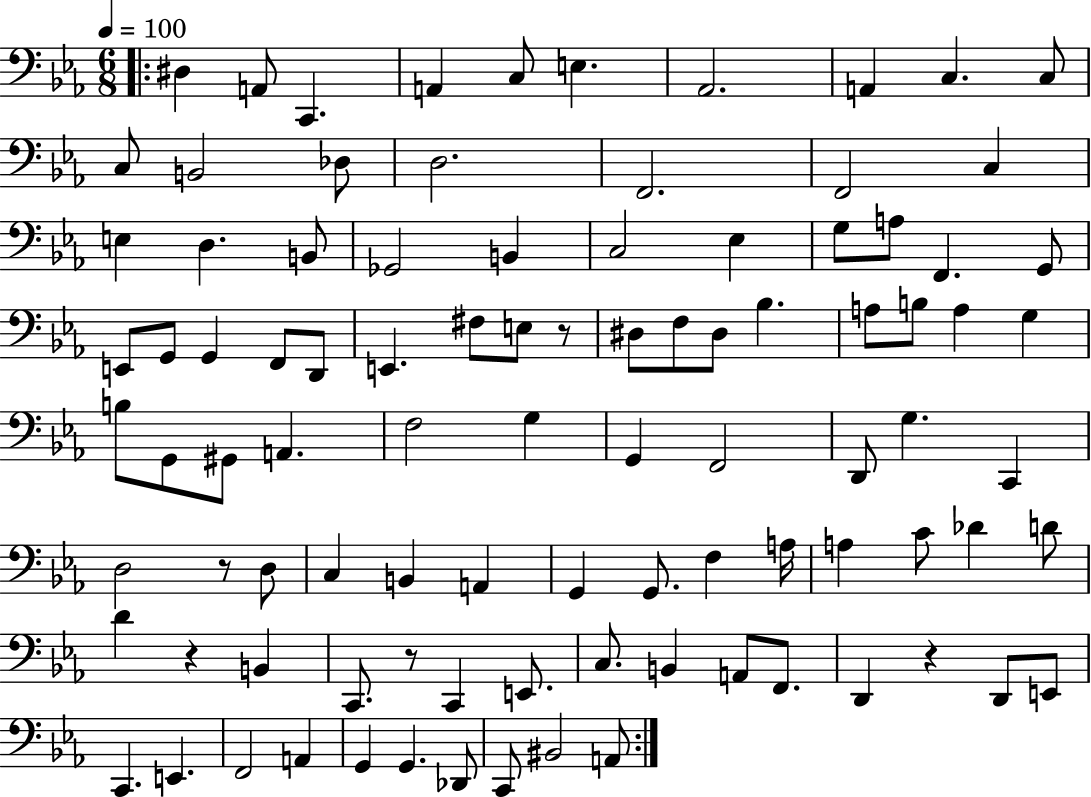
{
  \clef bass
  \numericTimeSignature
  \time 6/8
  \key ees \major
  \tempo 4 = 100
  \repeat volta 2 { \bar ".|:" dis4 a,8 c,4. | a,4 c8 e4. | aes,2. | a,4 c4. c8 | \break c8 b,2 des8 | d2. | f,2. | f,2 c4 | \break e4 d4. b,8 | ges,2 b,4 | c2 ees4 | g8 a8 f,4. g,8 | \break e,8 g,8 g,4 f,8 d,8 | e,4. fis8 e8 r8 | dis8 f8 dis8 bes4. | a8 b8 a4 g4 | \break b8 g,8 gis,8 a,4. | f2 g4 | g,4 f,2 | d,8 g4. c,4 | \break d2 r8 d8 | c4 b,4 a,4 | g,4 g,8. f4 a16 | a4 c'8 des'4 d'8 | \break d'4 r4 b,4 | c,8. r8 c,4 e,8. | c8. b,4 a,8 f,8. | d,4 r4 d,8 e,8 | \break c,4. e,4. | f,2 a,4 | g,4 g,4. des,8 | c,8 bis,2 a,8 | \break }
}